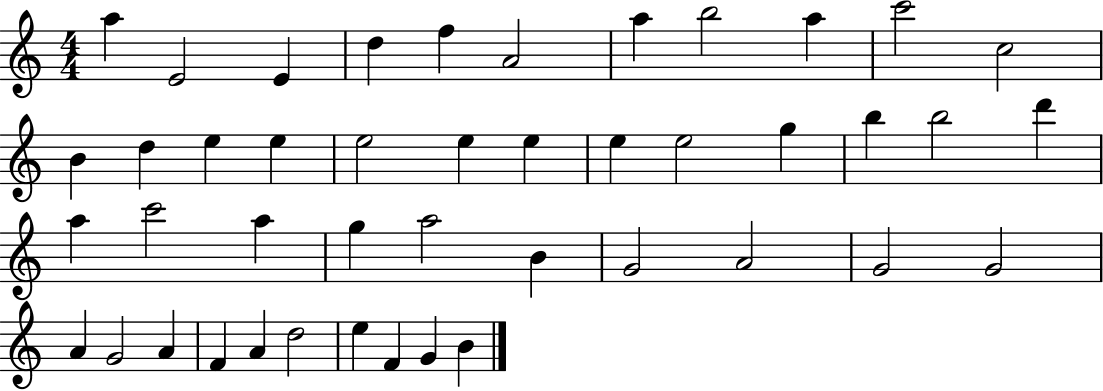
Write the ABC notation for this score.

X:1
T:
M:4/4
L:1/8
K:C
a2 E4 E2 | d2 f2 A4 | a2 b4 a2 | c'4 c4 |
B2 d2 e2 e2 | e4 e2 e2 | e2 e4 g2 | b2 b4 d'2 |
a2 c'4 a2 | g2 a4 B2 | G4 A4 | G4 G4 |
A2 G4 A2 | F2 A2 d4 | e2 F2 G2 B2 |]